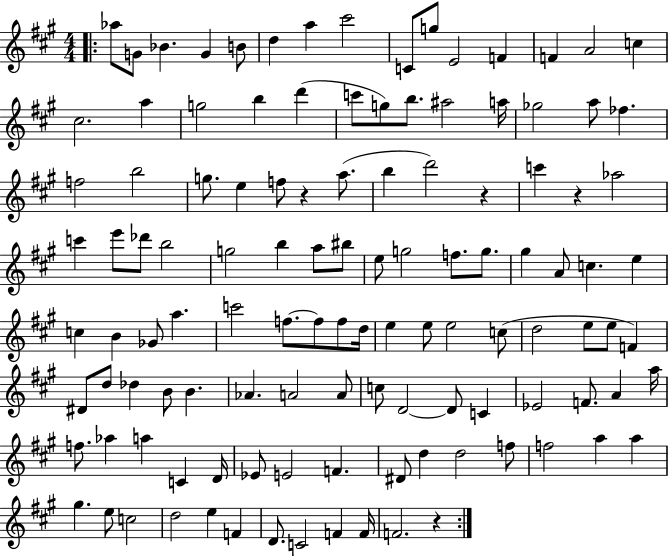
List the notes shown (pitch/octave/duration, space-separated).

Ab5/e G4/e Bb4/q. G4/q B4/e D5/q A5/q C#6/h C4/e G5/e E4/h F4/q F4/q A4/h C5/q C#5/h. A5/q G5/h B5/q D6/q C6/e G5/e B5/e. A#5/h A5/s Gb5/h A5/e Fb5/q. F5/h B5/h G5/e. E5/q F5/e R/q A5/e. B5/q D6/h R/q C6/q R/q Ab5/h C6/q E6/e Db6/e B5/h G5/h B5/q A5/e B#5/e E5/e G5/h F5/e. G5/e. G#5/q A4/e C5/q. E5/q C5/q B4/q Gb4/e A5/q. C6/h F5/e. F5/e F5/e D5/s E5/q E5/e E5/h C5/e D5/h E5/e E5/e F4/q D#4/e D5/e Db5/q B4/e B4/q. Ab4/q. A4/h A4/e C5/e D4/h D4/e C4/q Eb4/h F4/e. A4/q A5/s F5/e. Ab5/q A5/q C4/q D4/s Eb4/e E4/h F4/q. D#4/e D5/q D5/h F5/e F5/h A5/q A5/q G#5/q. E5/e C5/h D5/h E5/q F4/q D4/e. C4/h F4/q F4/s F4/h. R/q